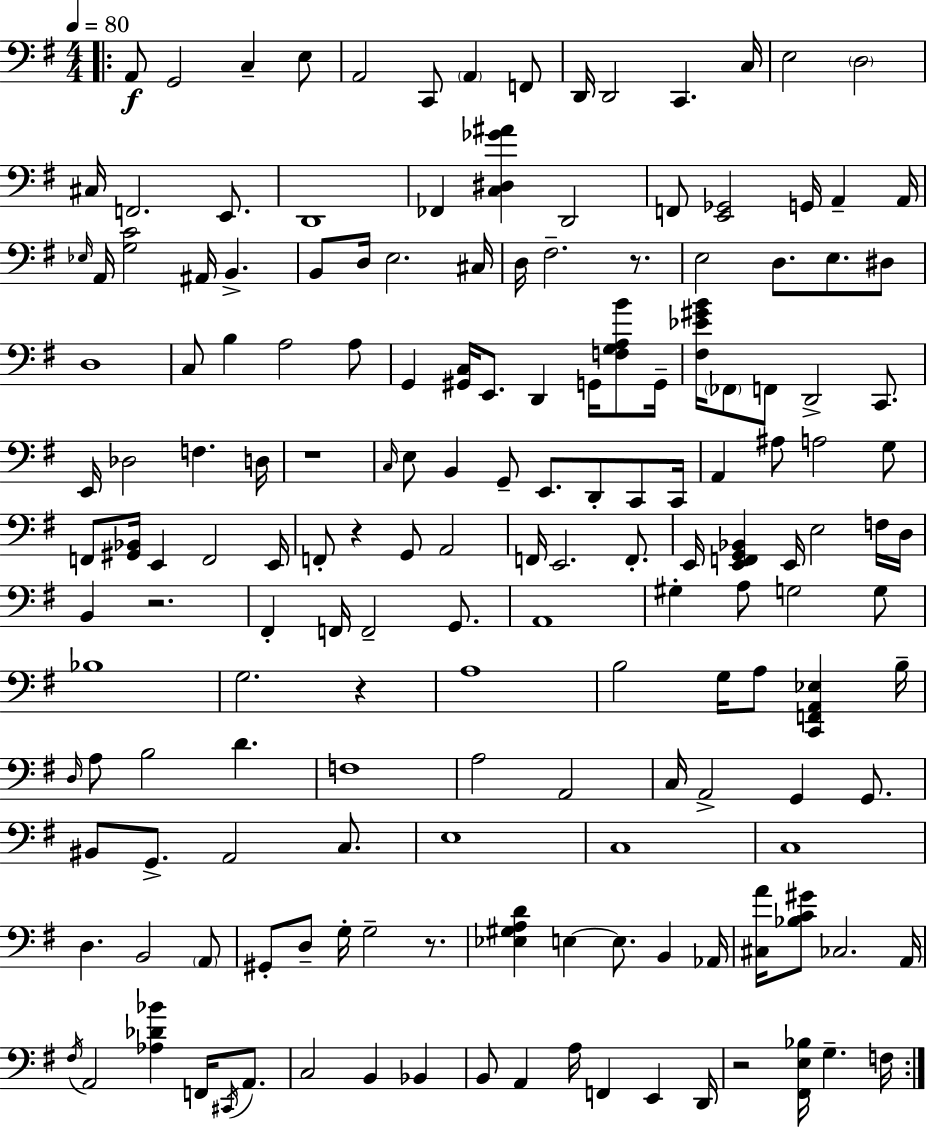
X:1
T:
M:4/4
L:1/8
Q:1/4=80
K:Em clef=bass
|: !f!A,, G,,4 !tenuto!C,2 E, | A,,4 C,, A,,2 =F,, | D,,/2 D,,4 C,,3 C,/2 | E,4 D,4 |
^C,/2 =F,,6 E,,3/2 | D,,8 | _F,,2 [C,^D,_G^A]2 =D,,4 | =F,, [E,,_G,,]4 =G,,/2 !tenuto!A,,2 A,,/2 |
{_E,/2} A,,/2 [G,C]4 ^A,,/2 !accent!B,,3 | B,, D,/2 E,6 ^C,/2 | D,/2 !tenuto!F,6 z3/2 | E,4 D,3/2 E,3/2 ^D, |
D,8 | C, B,2 A,4 A, | G,,2 [^G,,C,]/2 E,,3/2 D,,2 =G,,/2 [=F,=G,A,B] !tenuto!=G,,/2 | [F,_E^GB]/2 _F,, =F,, !accent!D,,4 C,,3/2 |
E,,/2 _D,4 =F,3 =D,/2 | z8 | {C,/2} E, B,,2 !tenuto!G,, E,,3/2 .D,, C,, C,,/2 | A,,2 ^A, =A,4 G, |
=F,, [^G,,_B,,]/2 E,,2 =F,,4 E,,/2 | .=F,, z2 G,, A,,4 | =F,,/2 E,,6 .=F,,3/2 | E,,/2 [E,,=F,,G,,_B,,]2 E,,/2 E,4 =F,/2 D,/2 |
B,,2 z6 | .F,,2 =F,,/2 !tenuto!=F,,4 G,,3/2 | A,,8 | .^G,2 A, =G,4 =G, |
_B,8 | G,6 z2 | A,8 | B,4 G,/2 A, [C,,=F,,A,,_E,]2 !tenuto!B,/2 |
{D,/2} A, B,4 D3 | =F,8 | A,4 A,,4 | C,/2 !accent!A,,4 G,,2 G,,3/2 |
^B,, !accent!G,,3/2 A,,4 C,3/2 | E,8 | C,8 | C,8 |
D,3 B,,4 A,, | .^G,, !tenuto!D, .=G,/2 !tenuto!=G,4 z3/2 | [_E,^G,A,D]2 =E,2- =E,3/2 B,,2 _A,,/2 | [^C,A]/2 [_B,=C^G] _C,6 A,,/2 |
{/F,/2} A,,4 [_A,_D_B]2 =F,,/2 {/^C,,/2} =A,,3/2 | C,4 B,,2 _B,,2 | B,, A,,2 A,/2 =F,,2 E,,2 D,,/2 | z4 [F,,E,_B,]/2 !tenuto!G,3 =F,/2 :|